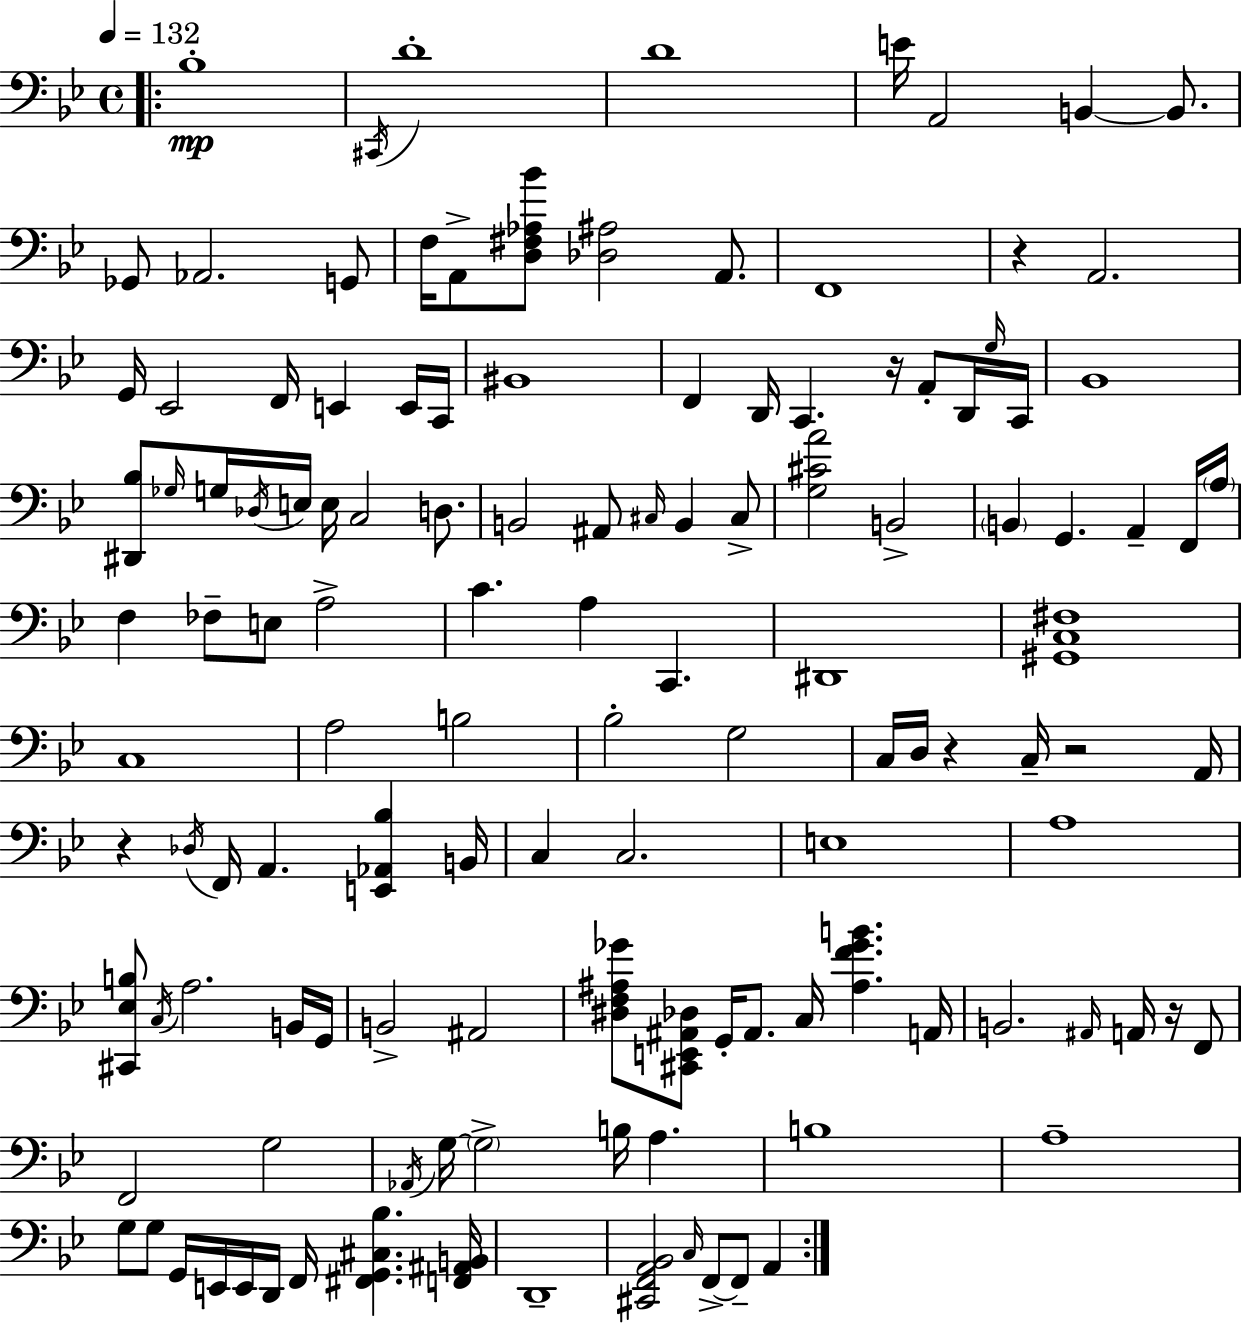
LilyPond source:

{
  \clef bass
  \time 4/4
  \defaultTimeSignature
  \key bes \major
  \tempo 4 = 132
  \repeat volta 2 { \bar ".|:" bes1-.\mp | \acciaccatura { cis,16 } d'1-. | d'1 | e'16 a,2 b,4~ b,8. | \break ges,8 aes,2. g,8 | f16 a,8-> <d fis aes bes'>8 <des ais>2 a,8. | f,1 | r4 a,2. | \break g,16 ees,2 f,16 e,4 e,16 c,16 | bis,1 | f,4 d,16 c,4. r16 a,8-. d,16 \grace { g16 } c,16 | bes,1 | \break <dis, bes>8 \grace { ges16 } g16 \acciaccatura { des16 } e16 e16 c2 d8. | b,2 ais,8 \grace { cis16 } b,4 cis8-> | <g cis' a'>2 b,2-> | \parenthesize b,4 g,4. a,4-- f,16 \parenthesize a16 | \break f4 fes8-- e8 a2-> | c'4. a4 c,4. | dis,1 | <gis, c fis>1 | \break c1 | a2 b2 | bes2-. g2 | c16 d16 r4 c16-- r2 a,16 | \break r4 \acciaccatura { des16 } f,16 a,4. <e, aes, bes>4 b,16 | c4 c2. | e1 | a1 | \break <cis, ees b>8 \acciaccatura { c16 } a2. b,16 g,16 | b,2-> ais,2 | <dis f ais ges'>8 <cis, e, ais, des>8 g,16-. ais,8. c16 <ais f' ges' b'>4. a,16 | b,2. \grace { ais,16 } a,16 r16 f,8 | \break f,2 g2 | \acciaccatura { aes,16 } g16~ \parenthesize g2-> b16 a4. | b1 | a1-- | \break g8 g8 g,16 e,16 e,16 d,16 f,16 <fis, g, cis bes>4. <f, ais, b,>16 | d,1-- | <cis, f, a, bes,>2 \grace { c16 } f,8->~ f,8-- a,4 | }
}